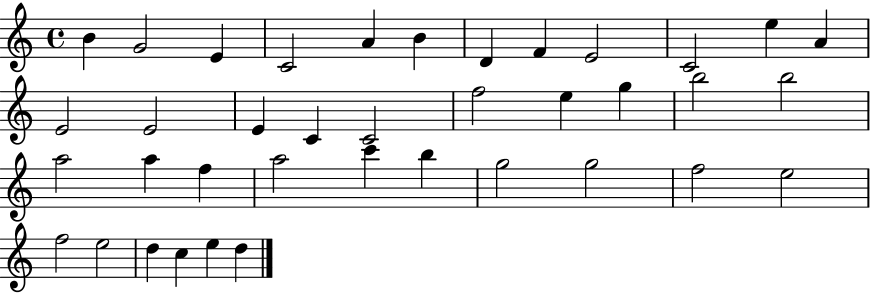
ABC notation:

X:1
T:
M:C
L:1/8
K:C
B2 G4 E2 | C4 A2 B2 | D2 F2 E4 | C4 e2 A2 |
E4 E4 | E2 C2 C4 | f4 e2 g2 | b4 b4 |
a4 a2 f2 | a4 c'2 b2 | g4 g4 | f4 e4 |
f4 e4 | d2 c2 e2 d2 |]